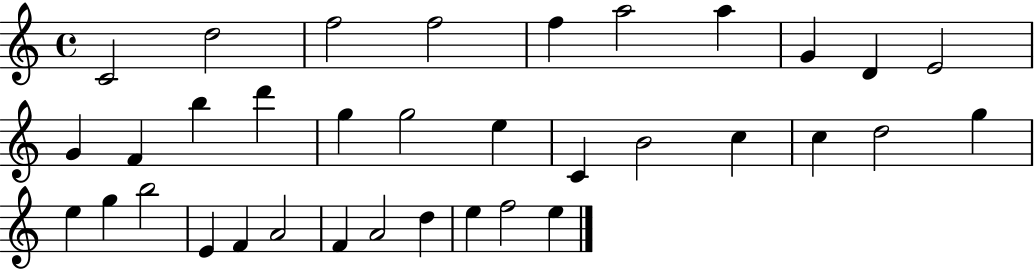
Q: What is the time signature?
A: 4/4